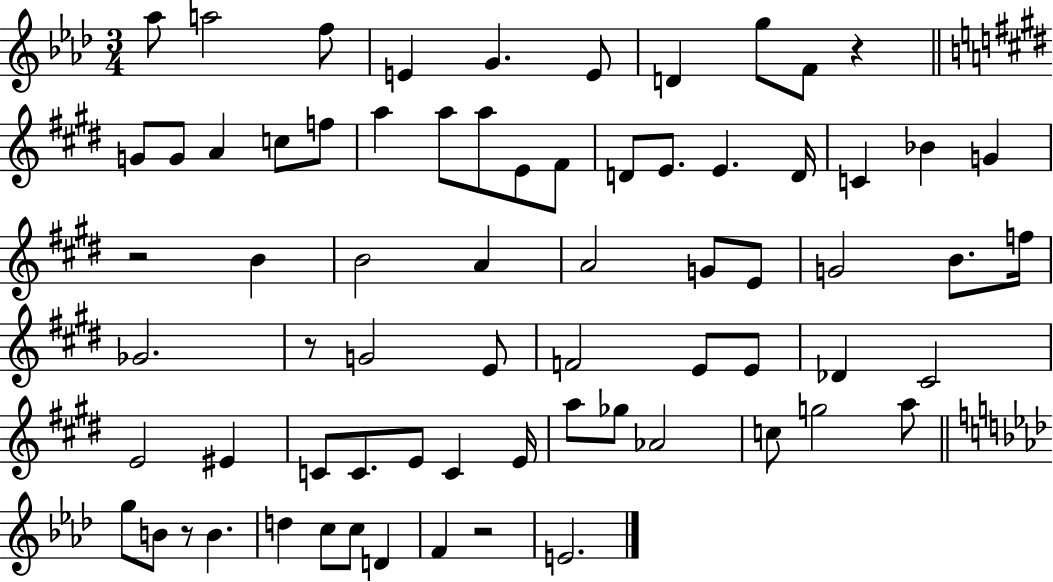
Ab5/e A5/h F5/e E4/q G4/q. E4/e D4/q G5/e F4/e R/q G4/e G4/e A4/q C5/e F5/e A5/q A5/e A5/e E4/e F#4/e D4/e E4/e. E4/q. D4/s C4/q Bb4/q G4/q R/h B4/q B4/h A4/q A4/h G4/e E4/e G4/h B4/e. F5/s Gb4/h. R/e G4/h E4/e F4/h E4/e E4/e Db4/q C#4/h E4/h E#4/q C4/e C4/e. E4/e C4/q E4/s A5/e Gb5/e Ab4/h C5/e G5/h A5/e G5/e B4/e R/e B4/q. D5/q C5/e C5/e D4/q F4/q R/h E4/h.